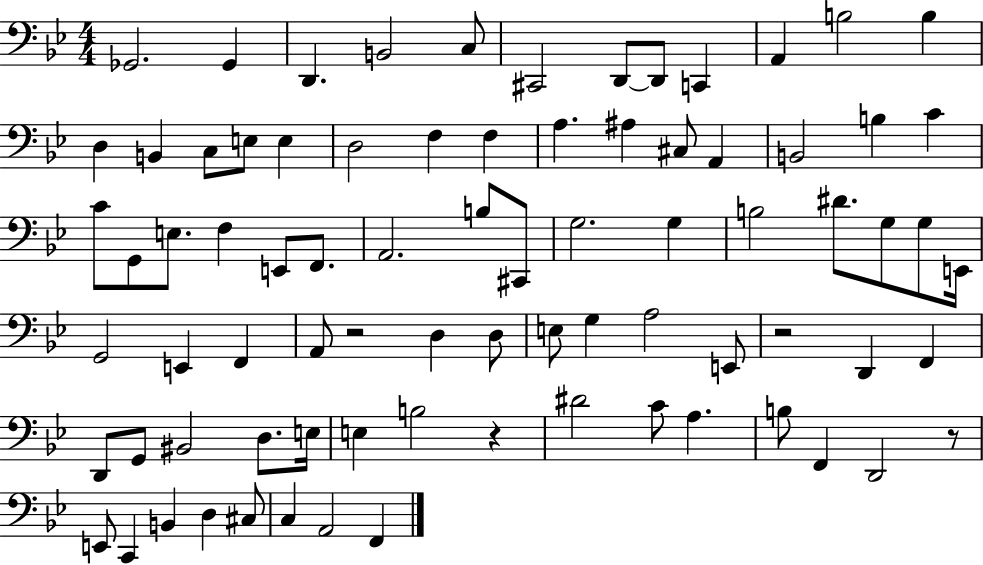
{
  \clef bass
  \numericTimeSignature
  \time 4/4
  \key bes \major
  ges,2. ges,4 | d,4. b,2 c8 | cis,2 d,8~ d,8 c,4 | a,4 b2 b4 | \break d4 b,4 c8 e8 e4 | d2 f4 f4 | a4. ais4 cis8 a,4 | b,2 b4 c'4 | \break c'8 g,8 e8. f4 e,8 f,8. | a,2. b8 cis,8 | g2. g4 | b2 dis'8. g8 g8 e,16 | \break g,2 e,4 f,4 | a,8 r2 d4 d8 | e8 g4 a2 e,8 | r2 d,4 f,4 | \break d,8 g,8 bis,2 d8. e16 | e4 b2 r4 | dis'2 c'8 a4. | b8 f,4 d,2 r8 | \break e,8 c,4 b,4 d4 cis8 | c4 a,2 f,4 | \bar "|."
}